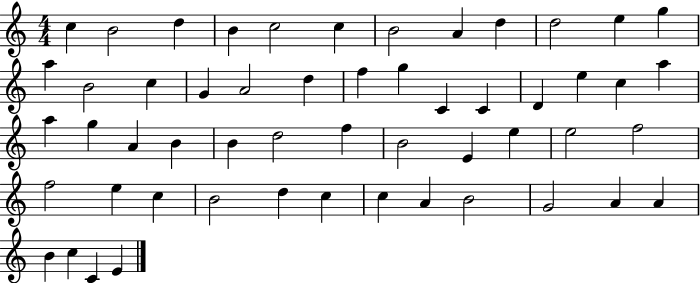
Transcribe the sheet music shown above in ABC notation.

X:1
T:
M:4/4
L:1/8
K:C
c2 B4 d2 | B2 c4 c2 | B4 A2 d2 | d4 e2 g2 |
a2 B4 c2 | G2 A4 d2 | f2 g2 C2 C2 | D2 e2 c2 a2 |
a2 g2 A2 B2 | B2 d4 f2 | B4 E2 e2 | e4 f4 |
f4 e2 c2 | B4 d2 c2 | c2 A2 B4 | G4 A2 A2 |
B2 c2 C2 E2 |]